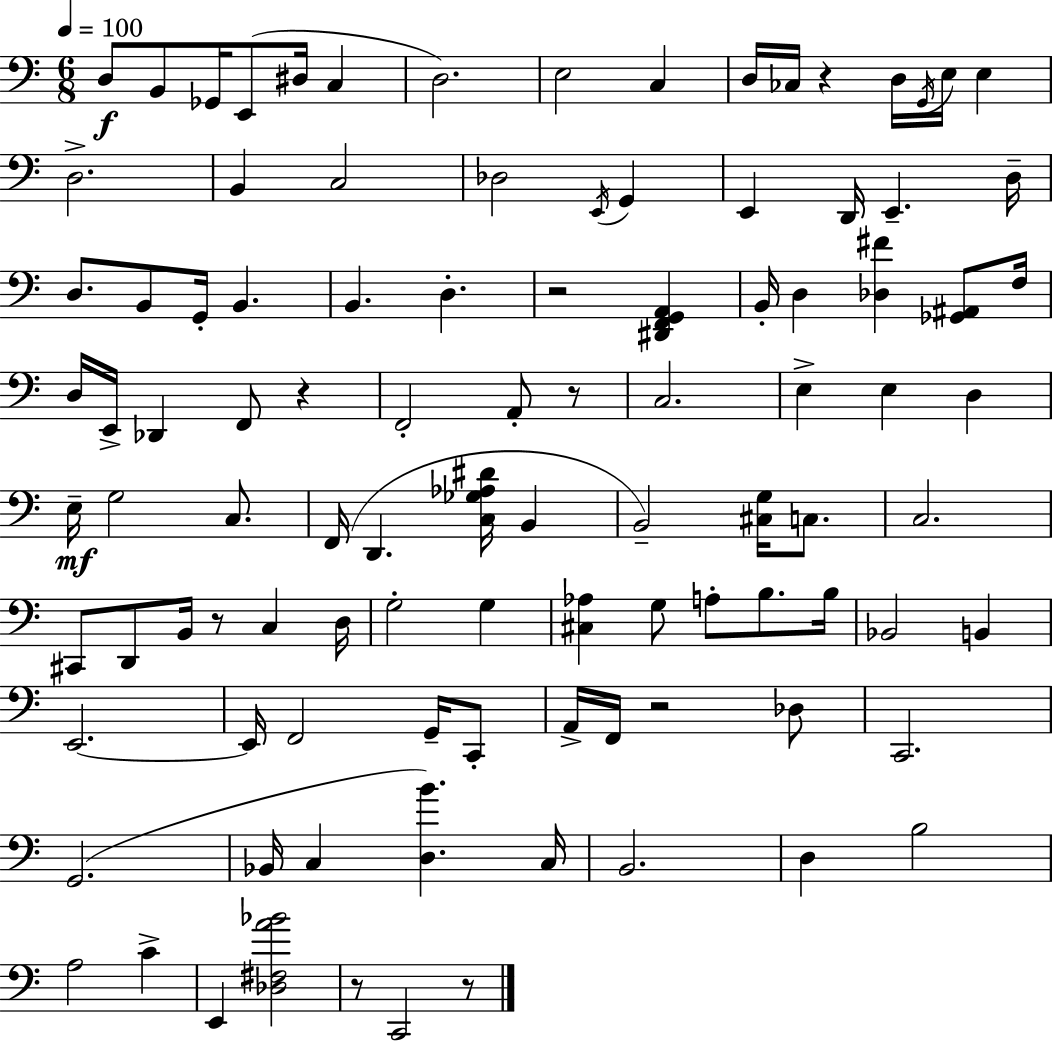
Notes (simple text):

D3/e B2/e Gb2/s E2/e D#3/s C3/q D3/h. E3/h C3/q D3/s Cb3/s R/q D3/s {G2/s} E3/s E3/q D3/h. B2/q C3/h Db3/h {E2/s} G2/q E2/q D2/s E2/q. D3/s D3/e. B2/e G2/s B2/q. B2/q. D3/q. R/h [D#2,F2,G2,A2]/q B2/s D3/q [Db3,F#4]/q [Gb2,A#2]/e F3/s D3/s E2/s Db2/q F2/e R/q F2/h A2/e R/e C3/h. E3/q E3/q D3/q E3/s G3/h C3/e. F2/s D2/q. [C3,Gb3,Ab3,D#4]/s B2/q B2/h [C#3,G3]/s C3/e. C3/h. C#2/e D2/e B2/s R/e C3/q D3/s G3/h G3/q [C#3,Ab3]/q G3/e A3/e B3/e. B3/s Bb2/h B2/q E2/h. E2/s F2/h G2/s C2/e A2/s F2/s R/h Db3/e C2/h. G2/h. Bb2/s C3/q [D3,B4]/q. C3/s B2/h. D3/q B3/h A3/h C4/q E2/q [Db3,F#3,A4,Bb4]/h R/e C2/h R/e